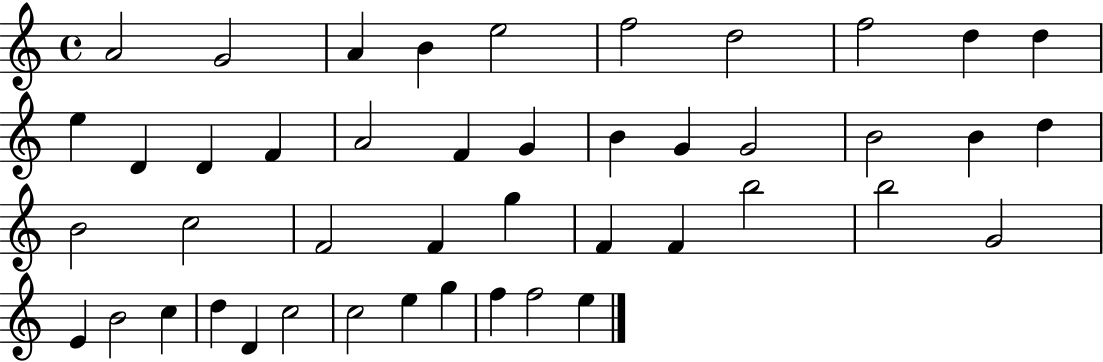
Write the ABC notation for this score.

X:1
T:
M:C
L:1/8
K:C
A4 G4 | A2 B2 e4 | f4 d4 | f4 d2 d2 |
e2 D2 D2 F2 | A4 F2 G2 | B2 G2 G4 | B4 B2 d2 |
B4 c4 | F4 F2 g2 | F2 F2 b4 | b4 G4 |
E2 B4 c2 | d2 D2 c4 | c4 e2 g2 | f2 f4 e2 |]